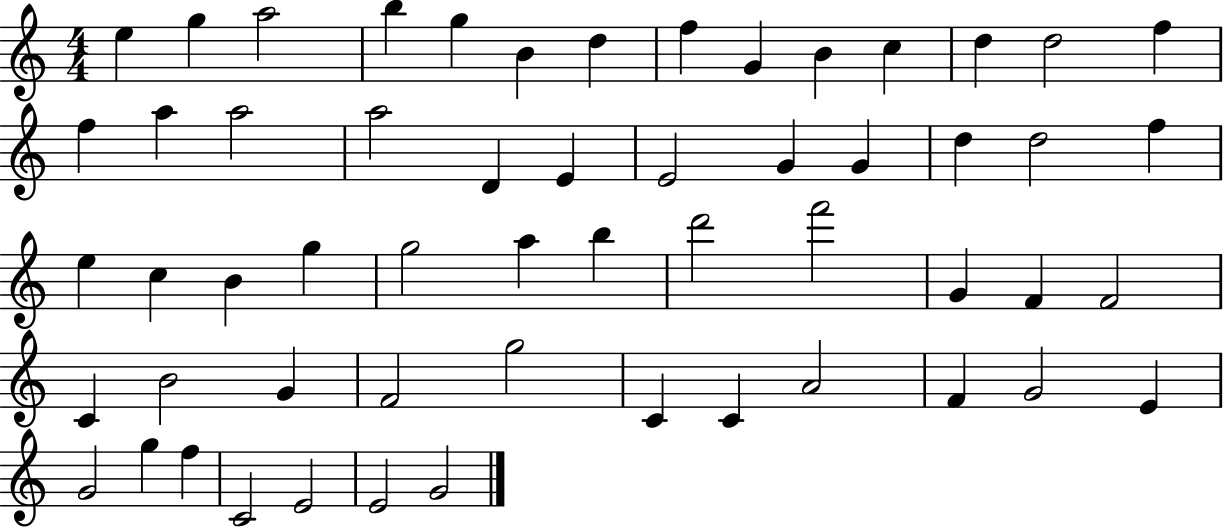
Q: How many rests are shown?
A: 0